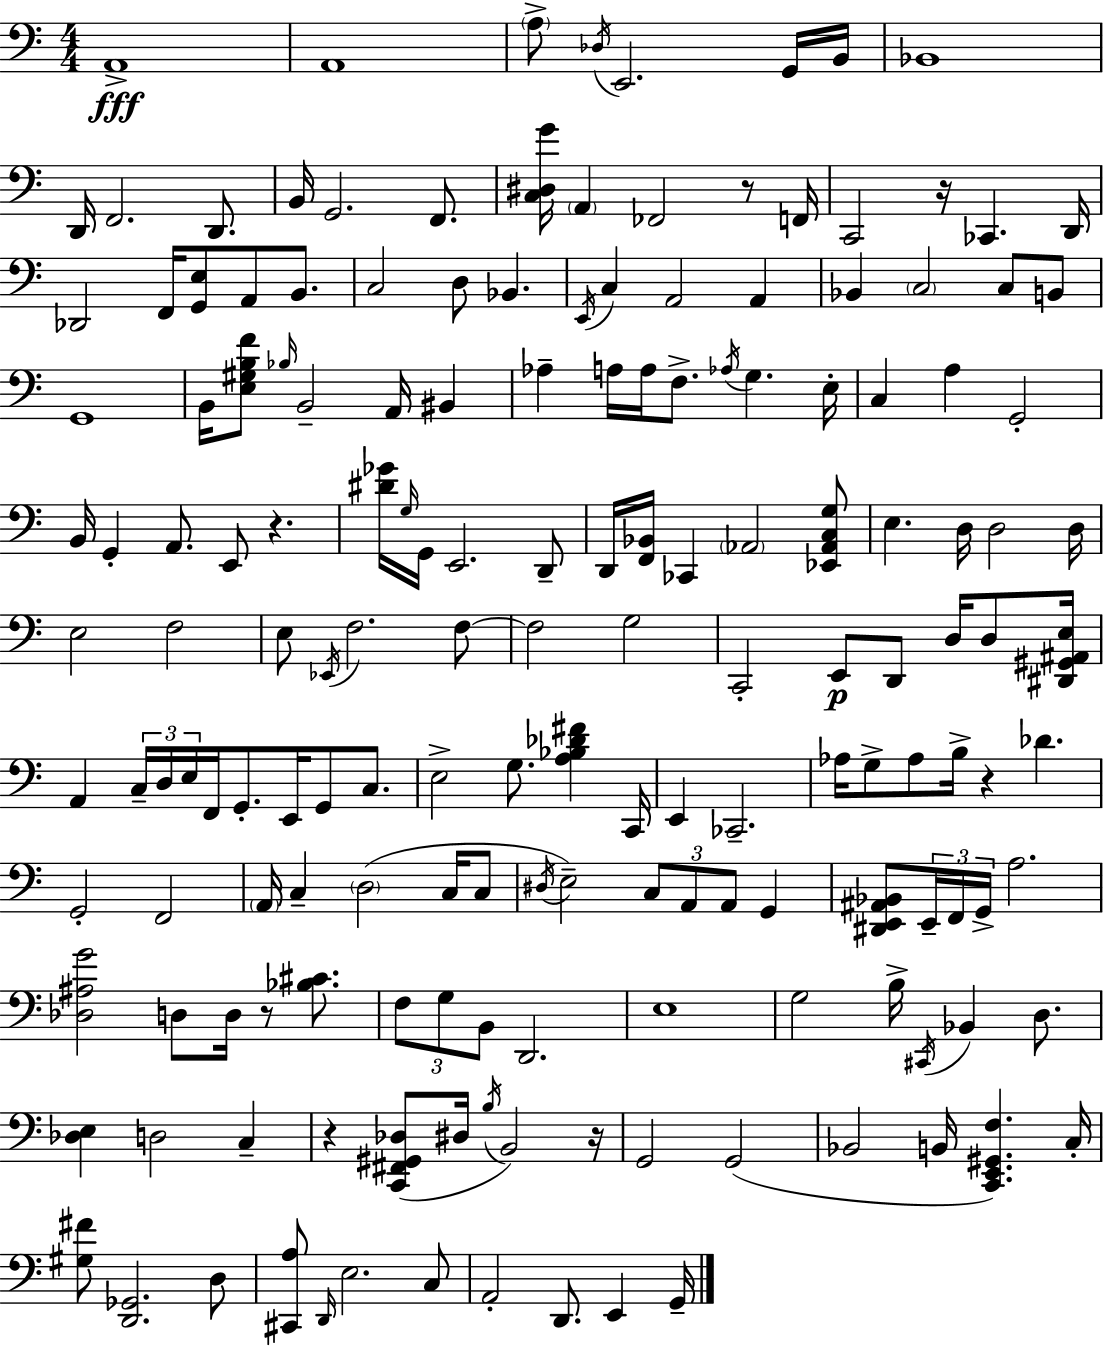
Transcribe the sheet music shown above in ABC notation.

X:1
T:
M:4/4
L:1/8
K:Am clef=bass
!fff!!accent!A,,8 | A,,8 | !accent!A, {/_D,/2} E,,6 G,,/2 B,,/2 | _B,,8 |
D,,/2 F,,6 D,,3/2 | B,,/2 G,,6 F,,3/2 | [C,^D,G]/2 A,,2 _F,,4 z =F,,/2 | C,,4 z/2 _C,,3 D,,/2 |
_D,,4 F,,/2 [G,,E,] A,, B,,3/2 | C,4 D, _B,,3 | {/E,,/2} C,2 A,,4 A,,2 | _B,,2 C,4 C, =B,, |
G,,8 | B,,/2 [E,^G,B,F] {_B,/2} !tenuto!=B,,4 A,,/2 ^B,,2 | !tenuto!_A,2 =A,/2 =A,/2 !accent!F,3/2 {/_A,/2} G,3 .E,/2 | C,2 A,2 .G,,4 |
B,,/2 .G,,2 A,,3/2 E,, z3 | [^D_G]/2 {=G,/2} =G,,/2 E,,6 !tenuto!=D,, | D,,/2 [F,,_B,,]/2 _C,,2 _A,,4 [_E,,_A,,=C,G,] | E,3 D,/2 D,4 D,/2 |
E,4 F,4 | E, {/_E,,/2} F,6 F,- | F,4 G,4 | .C,,4 !p!E,, D,, D,/2 D, [^D,,^G,,^A,,E,]/2 |
A,,2 (3!tenuto!C,/2 D,/2 E,/2 F,,/2 .G,,3/2 E,,/2 G,, C,3/2 | !accent!E,4 G,3/2 [A,_B,_D^F]2 C,,/2 | E,,2 !tenuto!_C,,6 | _A,/2 !accent!G, _A, !accent!B,/2 z2 _D3 |
.G,,4 F,,4 | A,,/2 !tenuto!C,2 (D,4 C,/2 C, | {/^D,/2} !tenuto!E,4) (3C, A,, A,, G,,2 | [^D,,E,,^A,,_B,,] (3!tenuto!E,,/2 F,,/2 !accent!G,,/2 =A,6 |
[_D,^A,G]4 =D, =D,/2 z [_B,^C]3/2 | (3F, G, B,, D,,6 | E,8 | G,4 !accent!B,/2 {/^C,,/2} _B,,2 D,3/2 |
[_D,E,]2 =D,4 !tenuto!C,2 | z2 ([C,,^F,,^G,,_D,] ^D,/2 {/B,/2} B,,4) z/2 | G,,4 (G,,4 | _B,,4 =B,,/2 [C,,E,,^G,,F,]3) .C,/2 |
[^G,^F] [D,,_G,,]6 D, | [^C,,A,] {D,,/2} E,6 =C, | .A,,4 D,,3/2 E,,2 !tenuto!G,,/2 |]